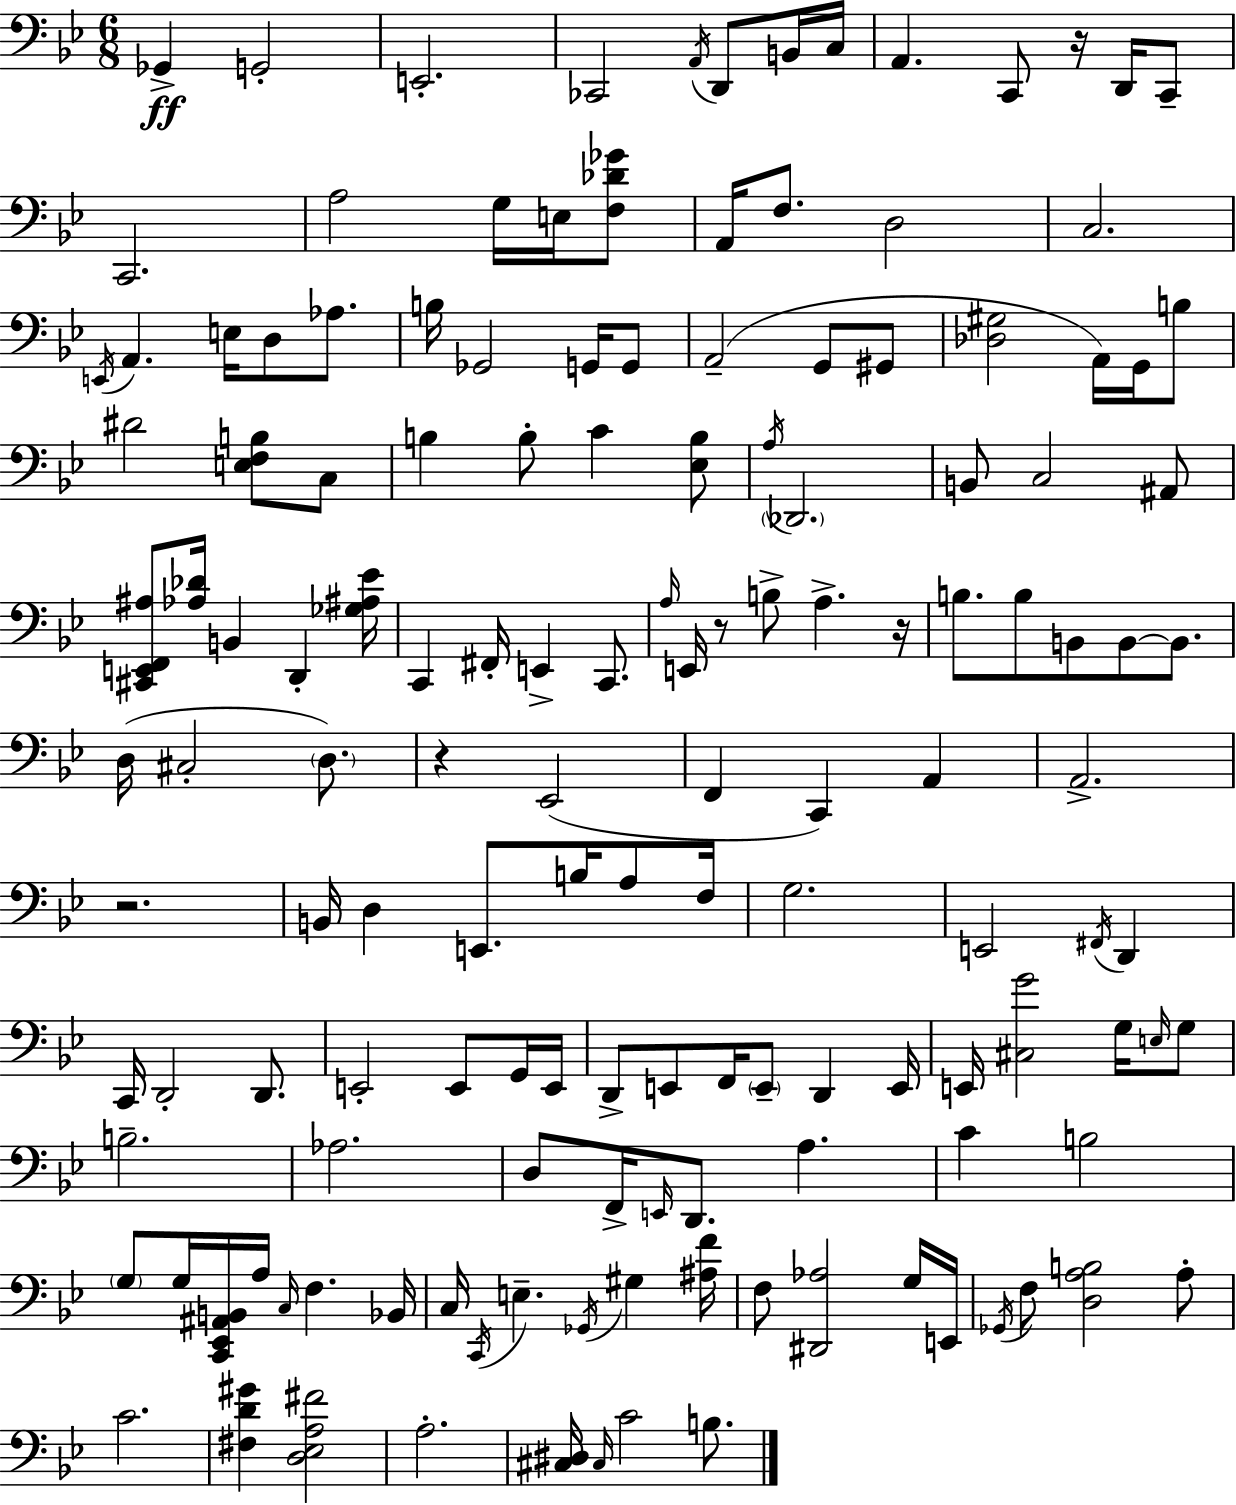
X:1
T:
M:6/8
L:1/8
K:Gm clef=bass
!ff!!accent!_G,,2 .=G,,4 | .=E,,6 | _C,,4 {/A,,/2} D,, =B,,/2 =C,/2 | A,,3 C,, z/2 D,,/2 !tenuto!C,, |
C,,6 | A,4 G,/2 =E,/2 [F,_D_G] | A,,/2 F,3/2 D,4 | C,6 |
{/=E,,/2} A,,3 =E,/2 D, _A,3/2 | =B,/2 _G,,4 =G,,/2 =G,, | (!tenuto!A,,4 G,, ^G,, | [_D,^G,]4 A,,/2) =G,,/2 =B, |
^D4 [=E,F,=B,] C, | =B,2 .=B, C2 [E,=B,] | {/A,/2} _D,,6 | =B,, C,4 ^A,, |
[^C,,=E,,F,,^A,] [_A,_D]/2 =B,,2 .=D,,2 [_G,^A,_E]/2 | C,,2 .^F,,/2 !accent!=E,,2 C,,3/2 | {A,/2} =E,,/2 z !accent!=B, !accent!A,3 z/2 | =B,3/2 =B, =B,, =B,,- =B,,3/2 |
(D,/2 .^C,4 D,3/2) | z2 (E,,4 | F,,2 C,,2) A,,2 | !accent!A,,6 |
z6 | =B,,/2 D,2 =E,,3/2 =B,/2 A, F,/2 | G,6 | =E,,4 {/^F,,/2} D,,2 |
C,,/2 .D,,4 D,,3/2 | .=E,,4 =E,, G,,/2 =E,,/2 | !accent!D,, =E,, F,,/2 !tenuto!=E,, D,,2 =E,,/2 | =E,,/2 [^C,G]4 G,/2 {=E,/2} G, |
!tenuto!=B,6 | _A,6 | D, !accent!F,,/2 {=E,,/2} D,,3/2 A,3 | C2 =B,4 |
G, G,/2 [C,,E,,^A,,=B,,]/2 =A,/2 {C,/2} F,3 _B,,/2 | C,/2 {/C,,/2} !tenuto!=E,3 {/_G,,/2} ^G,2 [^A,F]/2 | F, [^D,,_A,]4 G,/2 =E,,/2 | {/_G,,/2} F, [D,A,=B,]4 .A, |
C6 | [^F,D^G]2 [D,E,A,^F]4 | .A,6 | [^C,^D,]/2 {^C,/2} =C4 =B,3/2 |]